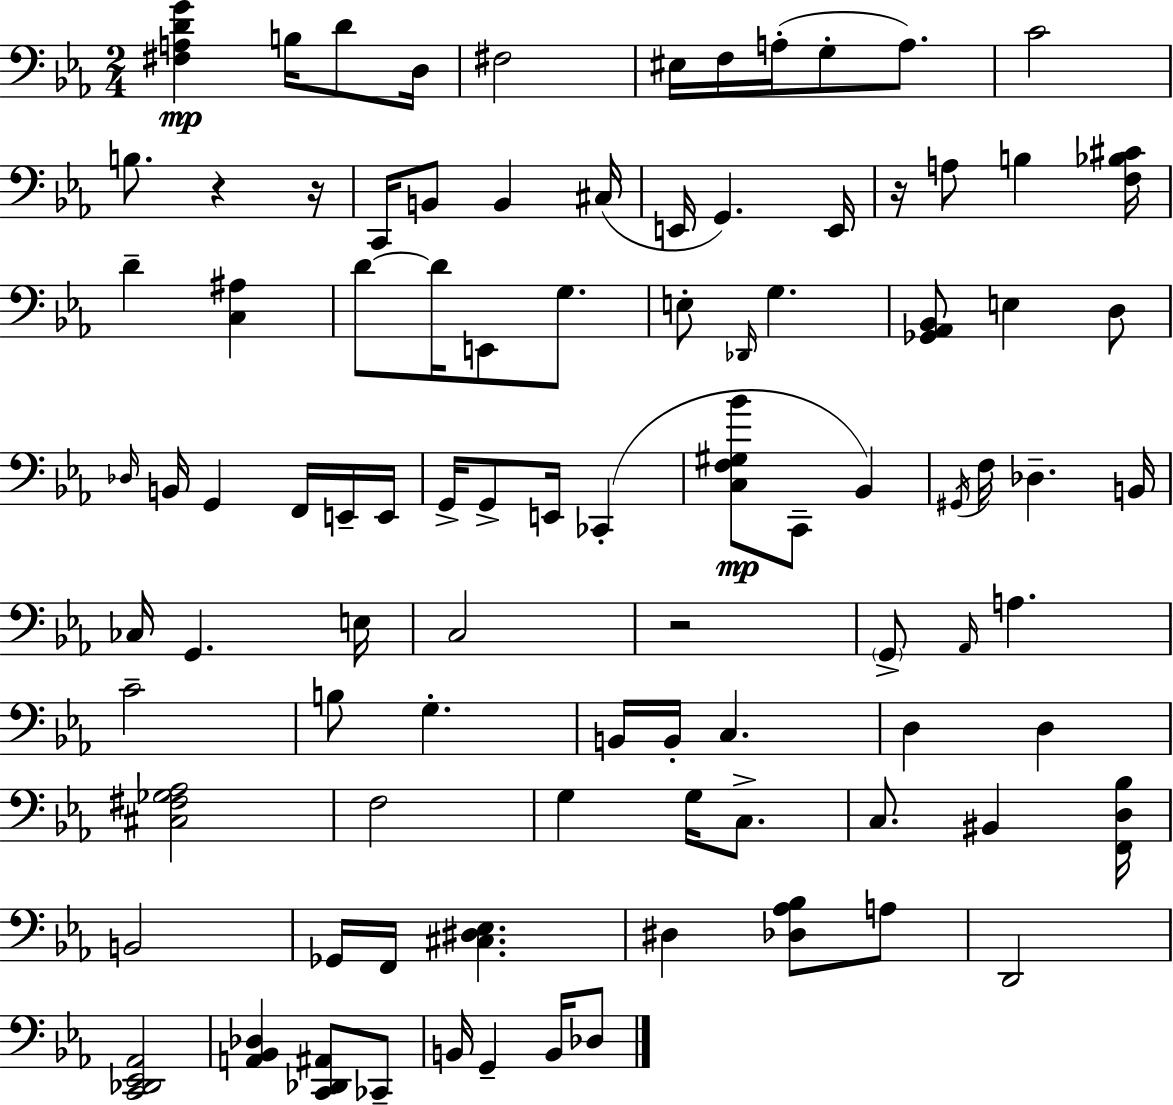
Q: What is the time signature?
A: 2/4